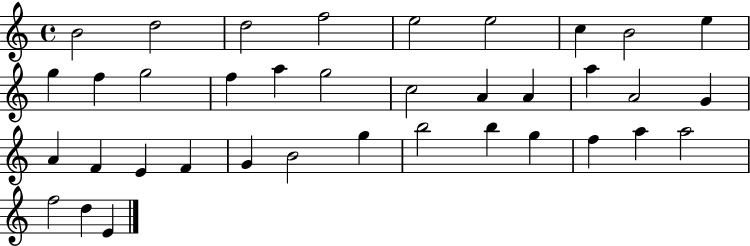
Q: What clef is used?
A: treble